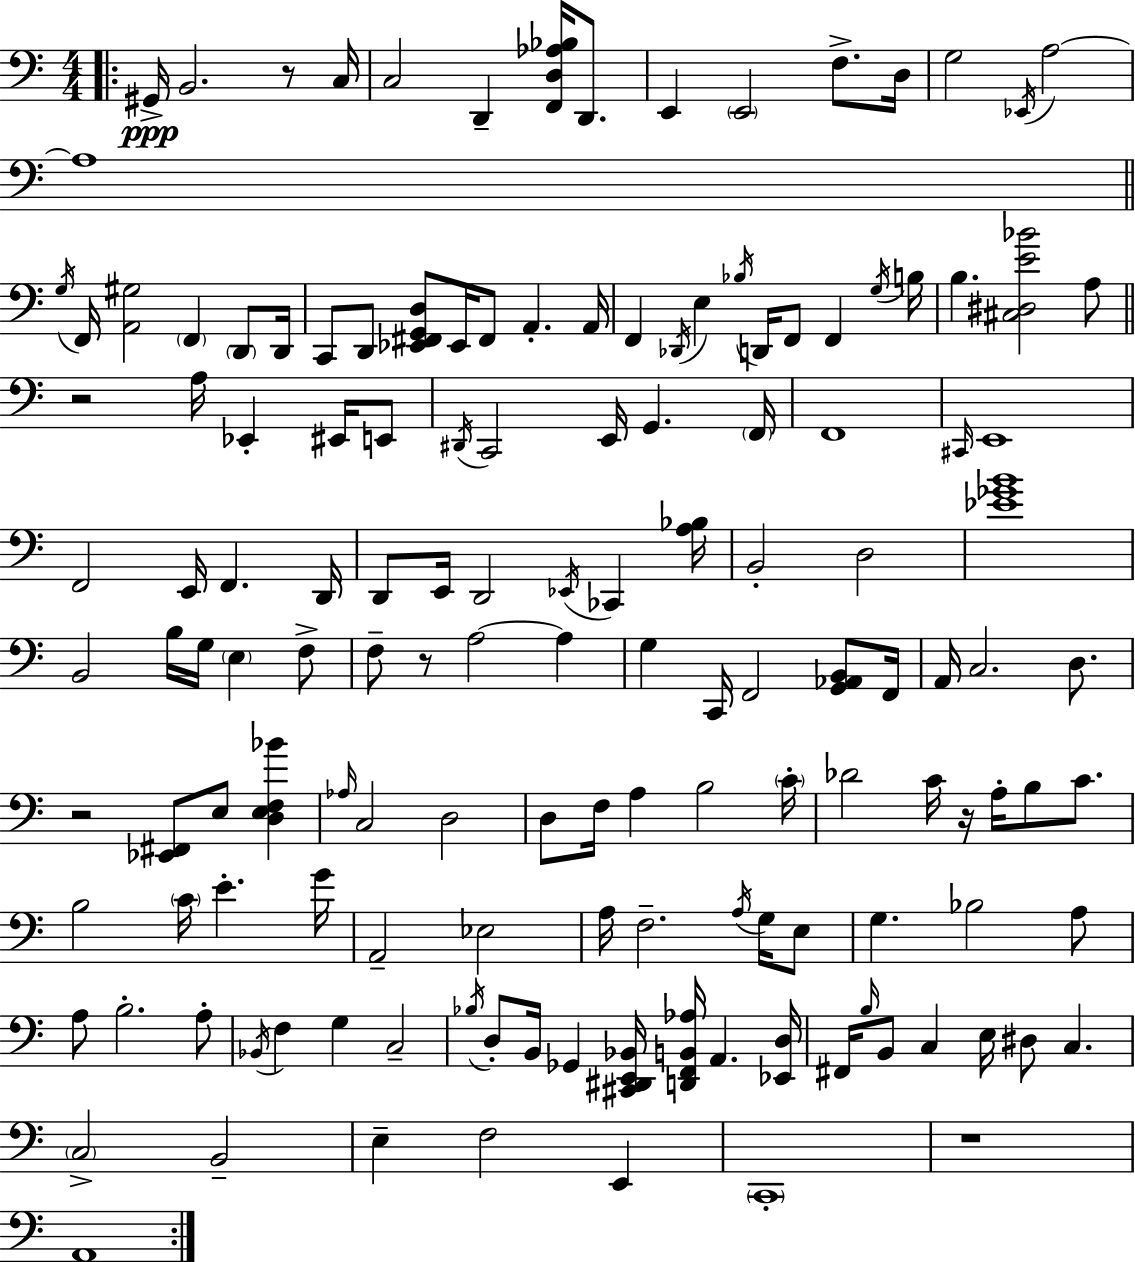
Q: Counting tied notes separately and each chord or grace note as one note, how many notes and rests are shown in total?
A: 146